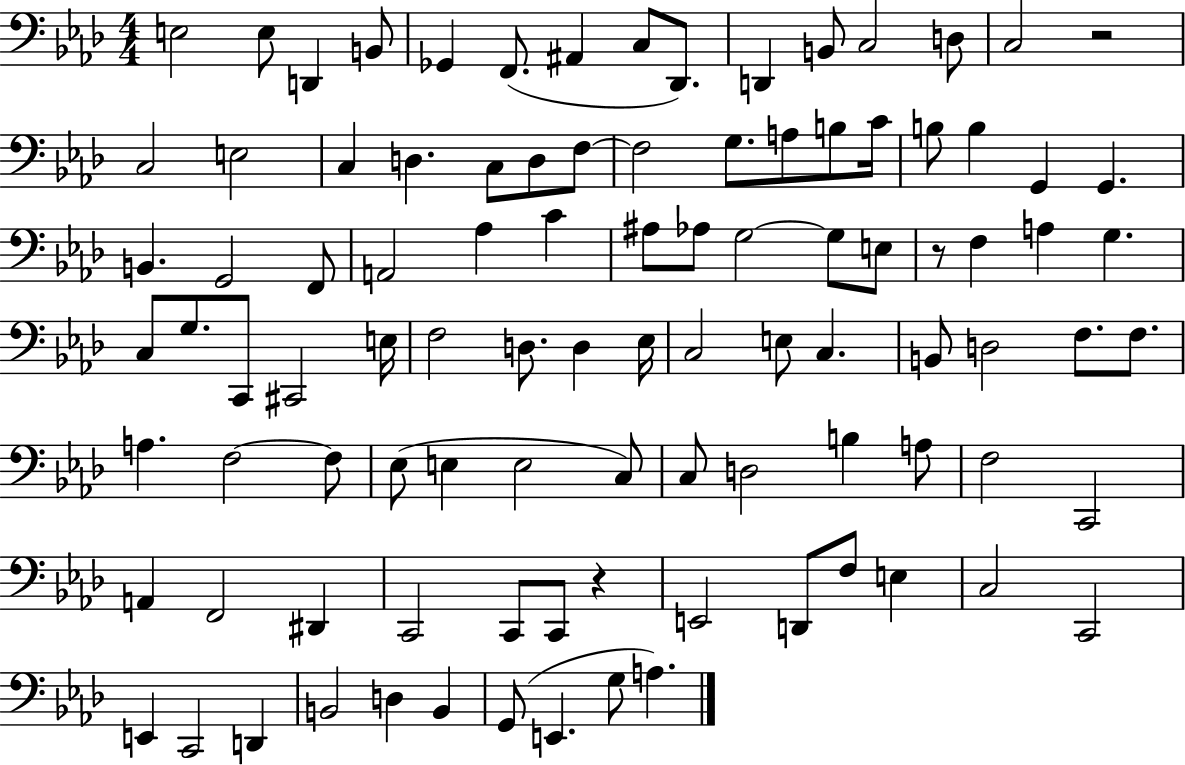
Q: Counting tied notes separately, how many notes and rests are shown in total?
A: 98